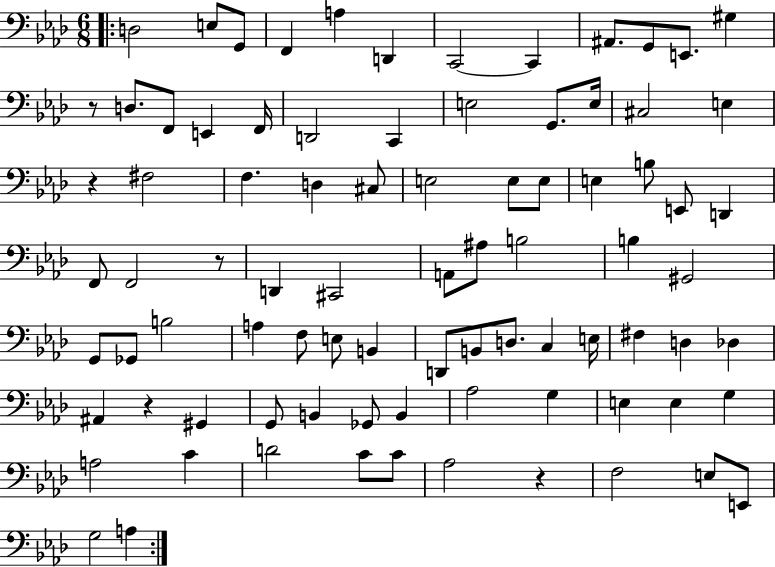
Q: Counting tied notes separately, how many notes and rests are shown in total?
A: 85